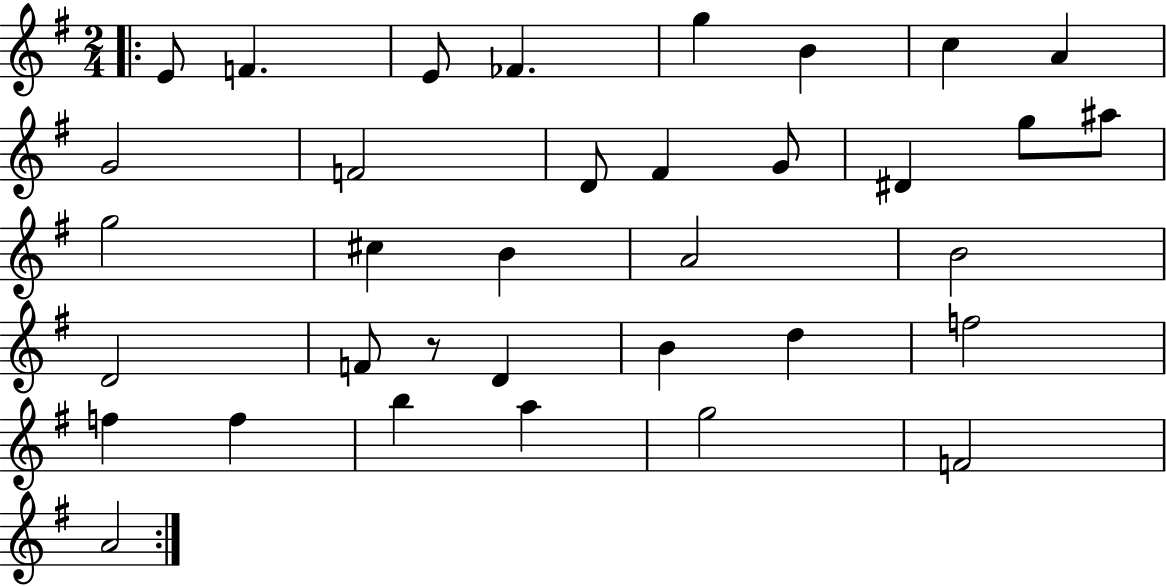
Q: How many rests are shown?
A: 1